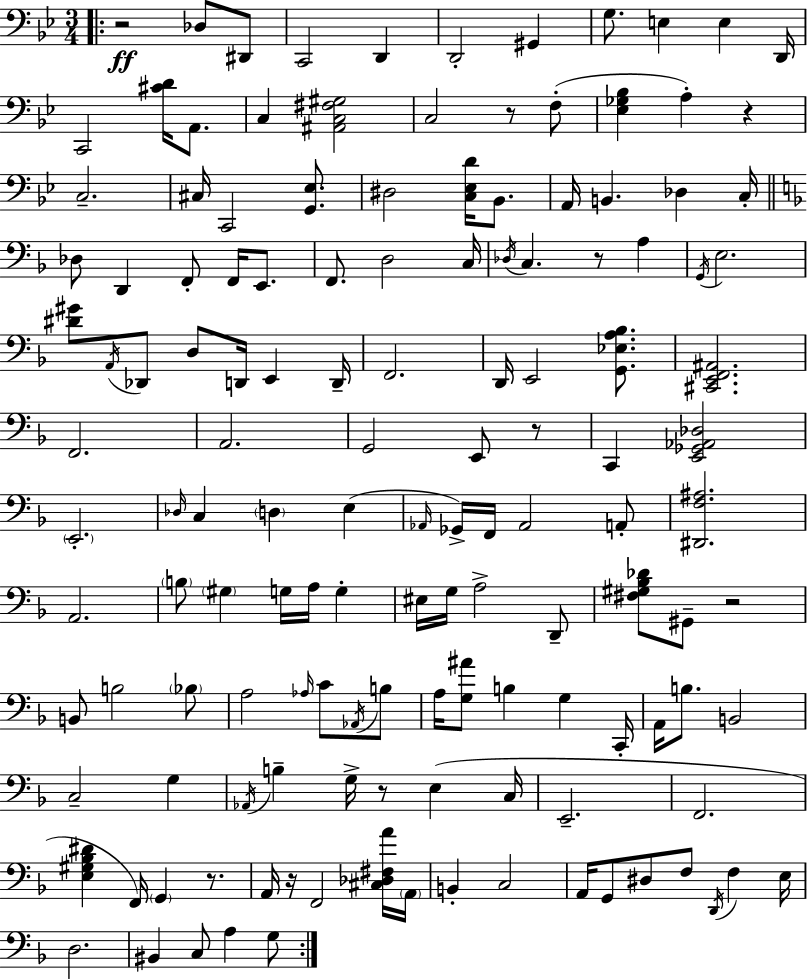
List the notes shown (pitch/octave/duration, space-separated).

R/h Db3/e D#2/e C2/h D2/q D2/h G#2/q G3/e. E3/q E3/q D2/s C2/h [C#4,D4]/s A2/e. C3/q [A#2,C3,F#3,G#3]/h C3/h R/e F3/e [Eb3,Gb3,Bb3]/q A3/q R/q C3/h. C#3/s C2/h [G2,Eb3]/e. D#3/h [C3,Eb3,D4]/s Bb2/e. A2/s B2/q. Db3/q C3/s Db3/e D2/q F2/e F2/s E2/e. F2/e. D3/h C3/s {Db3/s} C3/q. R/e A3/q {G2/s} E3/h. [D#4,G#4]/e {A2/s} Db2/e D3/e D2/s E2/q D2/s F2/h. D2/s E2/h [G2,Eb3,A3,Bb3]/e. [C#2,E2,F2,A#2]/h. F2/h. A2/h. G2/h E2/e R/e C2/q [E2,Gb2,Ab2,Db3]/h E2/h. {Db3/s} C3/q D3/q E3/q {Ab2/s} Gb2/s F2/s Ab2/h A2/e [D#2,F3,A#3]/h. A2/h. B3/e G#3/q G3/s A3/s G3/q E#3/s G3/s A3/h D2/e [F#3,G#3,Bb3,Db4]/e G#2/e R/h B2/e B3/h Bb3/e A3/h {Ab3/s} C4/e {Ab2/s} B3/e A3/s [G3,A#4]/e B3/q G3/q C2/s A2/s B3/e. B2/h C3/h G3/q {Ab2/s} B3/q G3/s R/e E3/q C3/s E2/h. F2/h. [E3,G#3,Bb3,D#4]/q F2/s G2/q R/e. A2/s R/s F2/h [C#3,Db3,F#3,A4]/s A2/s B2/q C3/h A2/s G2/e D#3/e F3/e {D2/s} F3/q E3/s D3/h. B#2/q C3/e A3/q G3/e